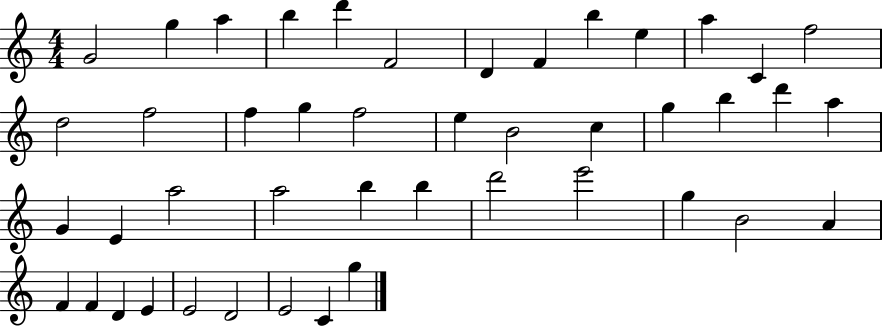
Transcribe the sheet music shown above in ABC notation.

X:1
T:
M:4/4
L:1/8
K:C
G4 g2 a2 | b2 d'2 F4 | D2 F2 b2 e2 | a2 C2 f4 |
d4 f4 | f2 g2 f4 | e2 B4 c2 | g2 b2 d'2 a2 |
G2 E2 a4 | a4 b2 b2 | d'4 e'4 | g2 B4 A2 |
F2 F2 D2 E2 | E4 D4 | E4 C2 g2 |]